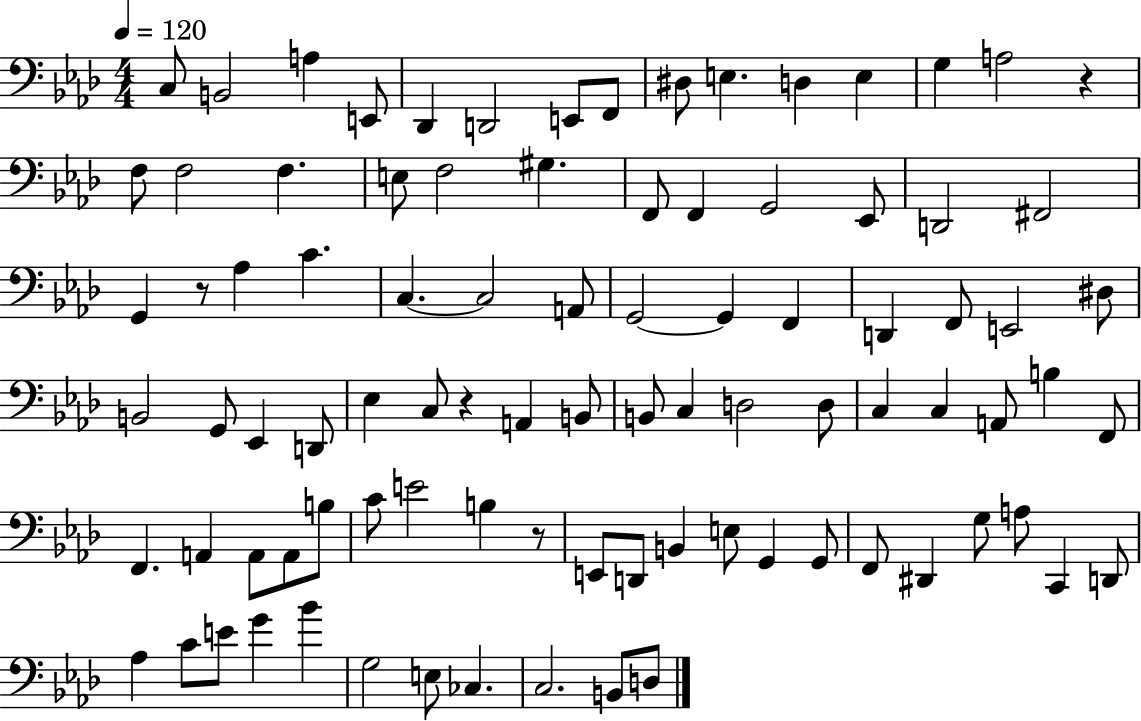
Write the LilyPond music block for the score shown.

{
  \clef bass
  \numericTimeSignature
  \time 4/4
  \key aes \major
  \tempo 4 = 120
  c8 b,2 a4 e,8 | des,4 d,2 e,8 f,8 | dis8 e4. d4 e4 | g4 a2 r4 | \break f8 f2 f4. | e8 f2 gis4. | f,8 f,4 g,2 ees,8 | d,2 fis,2 | \break g,4 r8 aes4 c'4. | c4.~ c2 a,8 | g,2~ g,4 f,4 | d,4 f,8 e,2 dis8 | \break b,2 g,8 ees,4 d,8 | ees4 c8 r4 a,4 b,8 | b,8 c4 d2 d8 | c4 c4 a,8 b4 f,8 | \break f,4. a,4 a,8 a,8 b8 | c'8 e'2 b4 r8 | e,8 d,8 b,4 e8 g,4 g,8 | f,8 dis,4 g8 a8 c,4 d,8 | \break aes4 c'8 e'8 g'4 bes'4 | g2 e8 ces4. | c2. b,8 d8 | \bar "|."
}